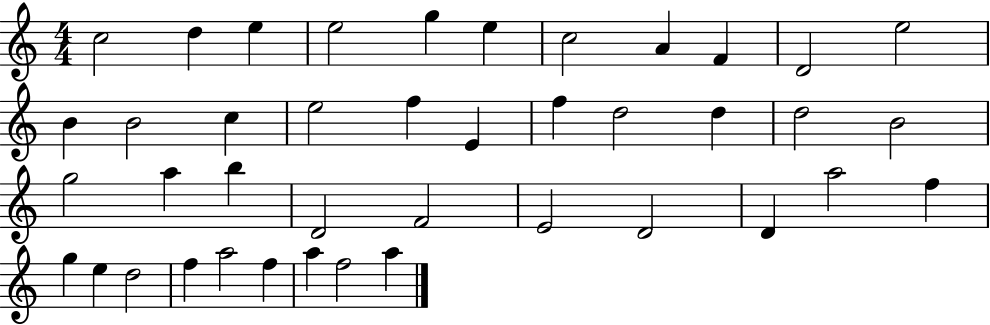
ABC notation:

X:1
T:
M:4/4
L:1/8
K:C
c4 d2 e2 | e4 g2 e2 | c4 A2 F2 | D4 e4 |
B2 B4 c2 | e4 f2 E2 | f2 d4 d2 | d4 B4 |
g4 a2 b2 | D4 F4 | E4 D4 | D2 a4 f2 |
g2 e2 d4 | f2 a4 f2 | a2 f4 a2 |]